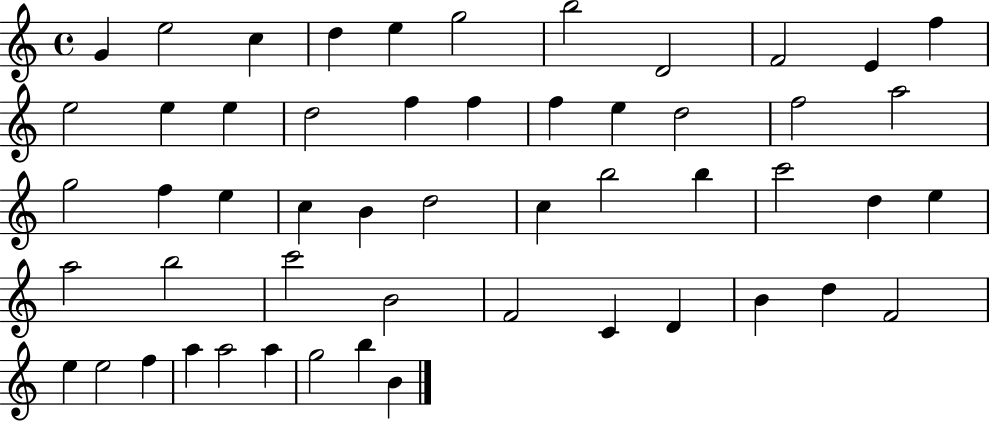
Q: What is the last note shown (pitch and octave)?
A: B4